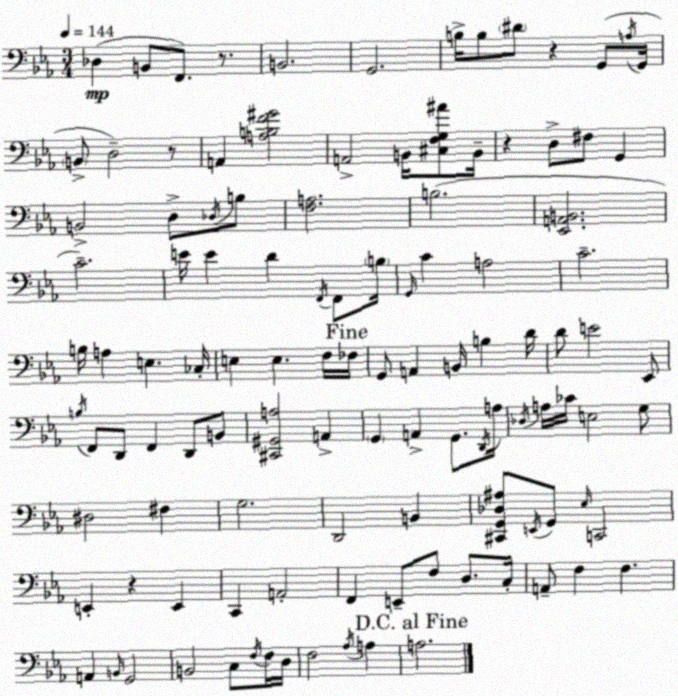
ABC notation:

X:1
T:
M:3/4
L:1/8
Q:1/4=144
K:Cm clef=bass
(!mp!_D,2 =B,, F,,3/2) z3/2 | =B,,6 | G,,6 | !accent!=B,/2 =B, ^D z2 (G,, {/=A,/2} G,,/2 |
!accent!=B,, !tenuto!D,4) z | =A,,2 [=A,=B,F^G]4 | !accent!=A,,4 =B,,/2 [^C,F,G,^A] !tenuto!=B,,/2 | z2 !accent!D, ^F, G,,2 |
!accent!=B,,4 !accent!D, {/_D,/2} =B, | [F,=A,]6 | (=B,6 | [E,,=A,,=B,,]6 |
!tenuto!C6) | =E/2 =E2 D2 {/F,,/2} F,, =B,/2 | {G,,/2} C2 =A,4 | !tenuto!C6 |
=B,/2 =A,2 =E,3 ._C,/2 | =E,2 =E,3 F,/2 _F,/2 "^Fine"| G,, =A,,2 =B,,/2 =B,2 D/2 | D =E4 _E,, |
{/=B,/2} F,, D,, F,,2 D,, =B,, | [^C,,^G,,=A,]4 !accent!=A,,2 | G,,2 !accent!=A,,2 G,,3/2 {/D,,/2} =A,/2 | {/_D,/2} =A,/2 _C/2 =E,4 G, |
^D,4 ^F,2 | G,6 | D,,4 =B,,2 | [^C,,G,,_D,^A,] {/=E,,/2} G,, {_E,/2} =C,,4 |
.=E,,2 z2 =E,,2 | C,,2 .=A,,4 | F,,2 !tenuto!=E,, F, D,3/2 .C,/2 | !tenuto!=A,, F,2 F,3 |
=A,,2 {=B,,/2} G,,4 | =B,,4 C, {/F,/2} F,/2 D,/2 | F,4 {/A,/2} =A,2 | =A,6 "^D.C. al Fine"|]